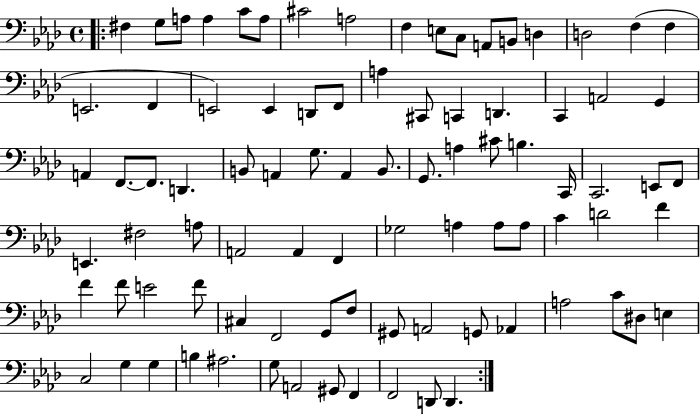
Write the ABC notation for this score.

X:1
T:
M:C
L:1/8
K:Ab clef=bass
|: ^F,2 G, =A, =A,2 C =A, | ^C4 =A,4 | F,2 =E, C, =A,, =B,, =D,2 | =D,4 (F,2 F,2 |
=E,,6 F,,2 | =E,,4) =E,,2 =D,, F,, | =A,2 ^C,, =C,,2 =D,,3 | C,,2 =A,,4 G,,2 |
=A,,2 F,,3/2- F,,3/2 =D,,3 | =B,, =A,,2 G,3/2 =A,,2 =B,,3/2 | G,,3/2 =A,2 ^C =B,3 =C,,/2 | C,,6 =E,, F,, |
=E,,3 ^F,4 =A, | =A,,4 =A,,2 F,,2 | _G,4 =A,2 =A, =A, | C2 =D4 F2 |
F2 F =E4 F | ^C,2 F,,4 G,, F, | ^G,, =A,,4 =G,, _A,,2 | =A,4 C ^D, =E,2 |
C,4 G,2 G,2 | =B,2 ^A,6 | G, =A,,4 ^G,, F,,2 | F,,4 =D,, =D,,3 :|